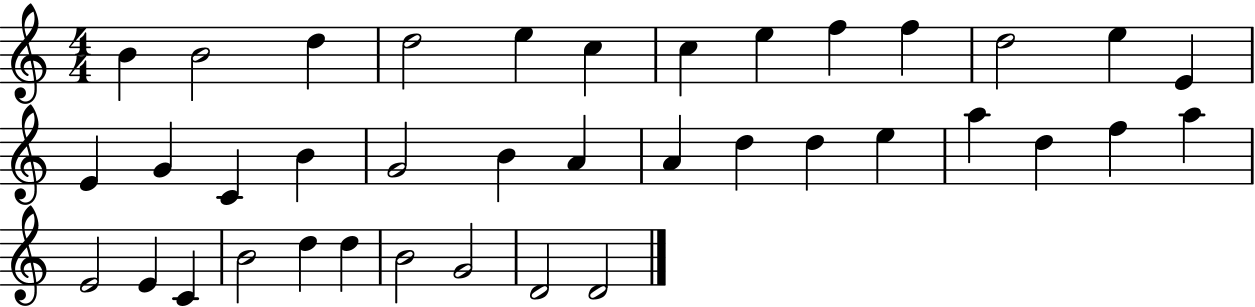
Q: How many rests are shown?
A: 0